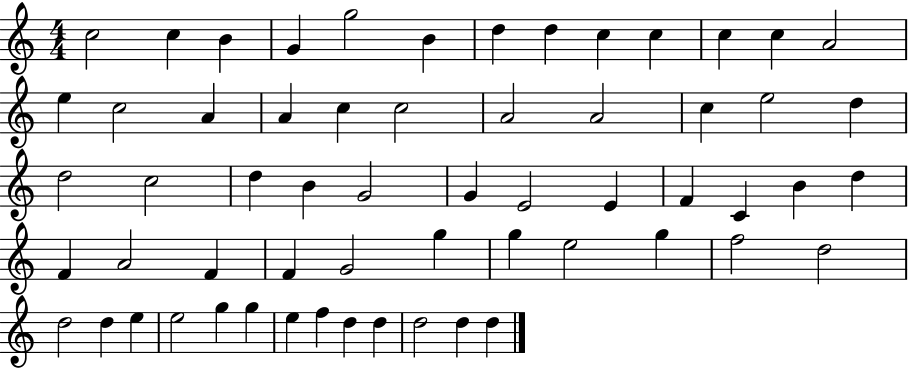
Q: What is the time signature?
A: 4/4